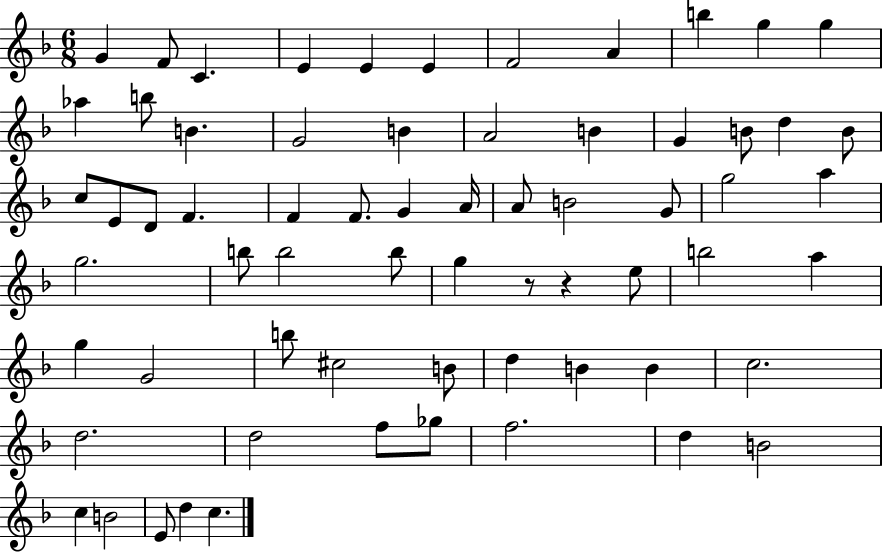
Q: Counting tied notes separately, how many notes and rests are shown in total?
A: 66